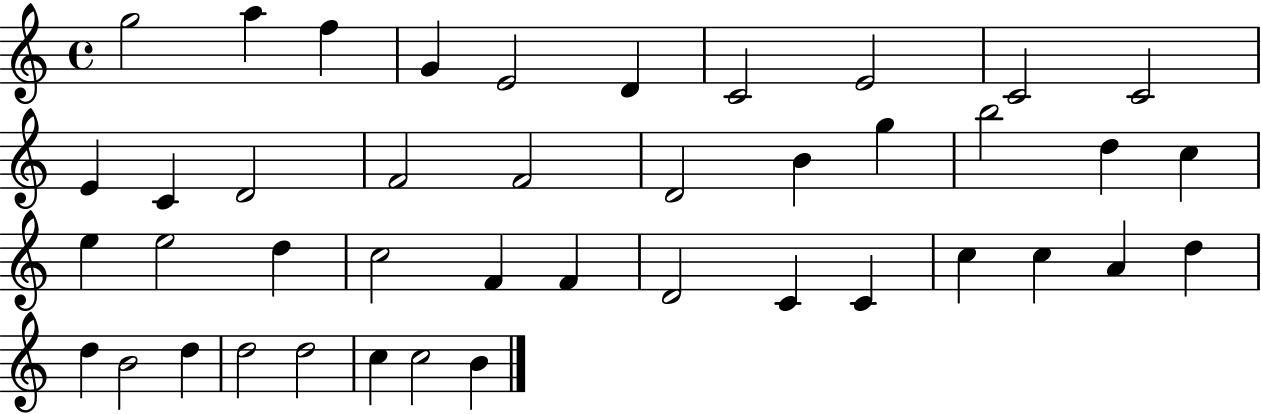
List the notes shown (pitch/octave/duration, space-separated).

G5/h A5/q F5/q G4/q E4/h D4/q C4/h E4/h C4/h C4/h E4/q C4/q D4/h F4/h F4/h D4/h B4/q G5/q B5/h D5/q C5/q E5/q E5/h D5/q C5/h F4/q F4/q D4/h C4/q C4/q C5/q C5/q A4/q D5/q D5/q B4/h D5/q D5/h D5/h C5/q C5/h B4/q